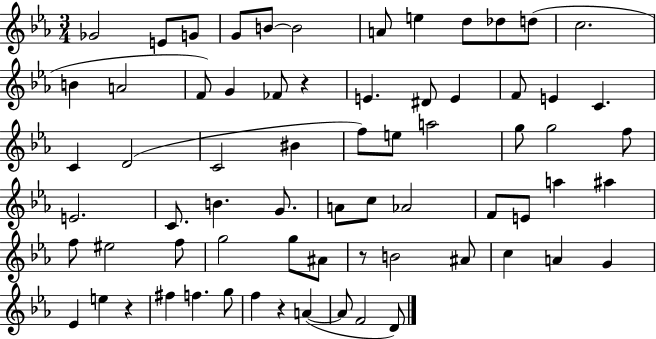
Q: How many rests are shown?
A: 4